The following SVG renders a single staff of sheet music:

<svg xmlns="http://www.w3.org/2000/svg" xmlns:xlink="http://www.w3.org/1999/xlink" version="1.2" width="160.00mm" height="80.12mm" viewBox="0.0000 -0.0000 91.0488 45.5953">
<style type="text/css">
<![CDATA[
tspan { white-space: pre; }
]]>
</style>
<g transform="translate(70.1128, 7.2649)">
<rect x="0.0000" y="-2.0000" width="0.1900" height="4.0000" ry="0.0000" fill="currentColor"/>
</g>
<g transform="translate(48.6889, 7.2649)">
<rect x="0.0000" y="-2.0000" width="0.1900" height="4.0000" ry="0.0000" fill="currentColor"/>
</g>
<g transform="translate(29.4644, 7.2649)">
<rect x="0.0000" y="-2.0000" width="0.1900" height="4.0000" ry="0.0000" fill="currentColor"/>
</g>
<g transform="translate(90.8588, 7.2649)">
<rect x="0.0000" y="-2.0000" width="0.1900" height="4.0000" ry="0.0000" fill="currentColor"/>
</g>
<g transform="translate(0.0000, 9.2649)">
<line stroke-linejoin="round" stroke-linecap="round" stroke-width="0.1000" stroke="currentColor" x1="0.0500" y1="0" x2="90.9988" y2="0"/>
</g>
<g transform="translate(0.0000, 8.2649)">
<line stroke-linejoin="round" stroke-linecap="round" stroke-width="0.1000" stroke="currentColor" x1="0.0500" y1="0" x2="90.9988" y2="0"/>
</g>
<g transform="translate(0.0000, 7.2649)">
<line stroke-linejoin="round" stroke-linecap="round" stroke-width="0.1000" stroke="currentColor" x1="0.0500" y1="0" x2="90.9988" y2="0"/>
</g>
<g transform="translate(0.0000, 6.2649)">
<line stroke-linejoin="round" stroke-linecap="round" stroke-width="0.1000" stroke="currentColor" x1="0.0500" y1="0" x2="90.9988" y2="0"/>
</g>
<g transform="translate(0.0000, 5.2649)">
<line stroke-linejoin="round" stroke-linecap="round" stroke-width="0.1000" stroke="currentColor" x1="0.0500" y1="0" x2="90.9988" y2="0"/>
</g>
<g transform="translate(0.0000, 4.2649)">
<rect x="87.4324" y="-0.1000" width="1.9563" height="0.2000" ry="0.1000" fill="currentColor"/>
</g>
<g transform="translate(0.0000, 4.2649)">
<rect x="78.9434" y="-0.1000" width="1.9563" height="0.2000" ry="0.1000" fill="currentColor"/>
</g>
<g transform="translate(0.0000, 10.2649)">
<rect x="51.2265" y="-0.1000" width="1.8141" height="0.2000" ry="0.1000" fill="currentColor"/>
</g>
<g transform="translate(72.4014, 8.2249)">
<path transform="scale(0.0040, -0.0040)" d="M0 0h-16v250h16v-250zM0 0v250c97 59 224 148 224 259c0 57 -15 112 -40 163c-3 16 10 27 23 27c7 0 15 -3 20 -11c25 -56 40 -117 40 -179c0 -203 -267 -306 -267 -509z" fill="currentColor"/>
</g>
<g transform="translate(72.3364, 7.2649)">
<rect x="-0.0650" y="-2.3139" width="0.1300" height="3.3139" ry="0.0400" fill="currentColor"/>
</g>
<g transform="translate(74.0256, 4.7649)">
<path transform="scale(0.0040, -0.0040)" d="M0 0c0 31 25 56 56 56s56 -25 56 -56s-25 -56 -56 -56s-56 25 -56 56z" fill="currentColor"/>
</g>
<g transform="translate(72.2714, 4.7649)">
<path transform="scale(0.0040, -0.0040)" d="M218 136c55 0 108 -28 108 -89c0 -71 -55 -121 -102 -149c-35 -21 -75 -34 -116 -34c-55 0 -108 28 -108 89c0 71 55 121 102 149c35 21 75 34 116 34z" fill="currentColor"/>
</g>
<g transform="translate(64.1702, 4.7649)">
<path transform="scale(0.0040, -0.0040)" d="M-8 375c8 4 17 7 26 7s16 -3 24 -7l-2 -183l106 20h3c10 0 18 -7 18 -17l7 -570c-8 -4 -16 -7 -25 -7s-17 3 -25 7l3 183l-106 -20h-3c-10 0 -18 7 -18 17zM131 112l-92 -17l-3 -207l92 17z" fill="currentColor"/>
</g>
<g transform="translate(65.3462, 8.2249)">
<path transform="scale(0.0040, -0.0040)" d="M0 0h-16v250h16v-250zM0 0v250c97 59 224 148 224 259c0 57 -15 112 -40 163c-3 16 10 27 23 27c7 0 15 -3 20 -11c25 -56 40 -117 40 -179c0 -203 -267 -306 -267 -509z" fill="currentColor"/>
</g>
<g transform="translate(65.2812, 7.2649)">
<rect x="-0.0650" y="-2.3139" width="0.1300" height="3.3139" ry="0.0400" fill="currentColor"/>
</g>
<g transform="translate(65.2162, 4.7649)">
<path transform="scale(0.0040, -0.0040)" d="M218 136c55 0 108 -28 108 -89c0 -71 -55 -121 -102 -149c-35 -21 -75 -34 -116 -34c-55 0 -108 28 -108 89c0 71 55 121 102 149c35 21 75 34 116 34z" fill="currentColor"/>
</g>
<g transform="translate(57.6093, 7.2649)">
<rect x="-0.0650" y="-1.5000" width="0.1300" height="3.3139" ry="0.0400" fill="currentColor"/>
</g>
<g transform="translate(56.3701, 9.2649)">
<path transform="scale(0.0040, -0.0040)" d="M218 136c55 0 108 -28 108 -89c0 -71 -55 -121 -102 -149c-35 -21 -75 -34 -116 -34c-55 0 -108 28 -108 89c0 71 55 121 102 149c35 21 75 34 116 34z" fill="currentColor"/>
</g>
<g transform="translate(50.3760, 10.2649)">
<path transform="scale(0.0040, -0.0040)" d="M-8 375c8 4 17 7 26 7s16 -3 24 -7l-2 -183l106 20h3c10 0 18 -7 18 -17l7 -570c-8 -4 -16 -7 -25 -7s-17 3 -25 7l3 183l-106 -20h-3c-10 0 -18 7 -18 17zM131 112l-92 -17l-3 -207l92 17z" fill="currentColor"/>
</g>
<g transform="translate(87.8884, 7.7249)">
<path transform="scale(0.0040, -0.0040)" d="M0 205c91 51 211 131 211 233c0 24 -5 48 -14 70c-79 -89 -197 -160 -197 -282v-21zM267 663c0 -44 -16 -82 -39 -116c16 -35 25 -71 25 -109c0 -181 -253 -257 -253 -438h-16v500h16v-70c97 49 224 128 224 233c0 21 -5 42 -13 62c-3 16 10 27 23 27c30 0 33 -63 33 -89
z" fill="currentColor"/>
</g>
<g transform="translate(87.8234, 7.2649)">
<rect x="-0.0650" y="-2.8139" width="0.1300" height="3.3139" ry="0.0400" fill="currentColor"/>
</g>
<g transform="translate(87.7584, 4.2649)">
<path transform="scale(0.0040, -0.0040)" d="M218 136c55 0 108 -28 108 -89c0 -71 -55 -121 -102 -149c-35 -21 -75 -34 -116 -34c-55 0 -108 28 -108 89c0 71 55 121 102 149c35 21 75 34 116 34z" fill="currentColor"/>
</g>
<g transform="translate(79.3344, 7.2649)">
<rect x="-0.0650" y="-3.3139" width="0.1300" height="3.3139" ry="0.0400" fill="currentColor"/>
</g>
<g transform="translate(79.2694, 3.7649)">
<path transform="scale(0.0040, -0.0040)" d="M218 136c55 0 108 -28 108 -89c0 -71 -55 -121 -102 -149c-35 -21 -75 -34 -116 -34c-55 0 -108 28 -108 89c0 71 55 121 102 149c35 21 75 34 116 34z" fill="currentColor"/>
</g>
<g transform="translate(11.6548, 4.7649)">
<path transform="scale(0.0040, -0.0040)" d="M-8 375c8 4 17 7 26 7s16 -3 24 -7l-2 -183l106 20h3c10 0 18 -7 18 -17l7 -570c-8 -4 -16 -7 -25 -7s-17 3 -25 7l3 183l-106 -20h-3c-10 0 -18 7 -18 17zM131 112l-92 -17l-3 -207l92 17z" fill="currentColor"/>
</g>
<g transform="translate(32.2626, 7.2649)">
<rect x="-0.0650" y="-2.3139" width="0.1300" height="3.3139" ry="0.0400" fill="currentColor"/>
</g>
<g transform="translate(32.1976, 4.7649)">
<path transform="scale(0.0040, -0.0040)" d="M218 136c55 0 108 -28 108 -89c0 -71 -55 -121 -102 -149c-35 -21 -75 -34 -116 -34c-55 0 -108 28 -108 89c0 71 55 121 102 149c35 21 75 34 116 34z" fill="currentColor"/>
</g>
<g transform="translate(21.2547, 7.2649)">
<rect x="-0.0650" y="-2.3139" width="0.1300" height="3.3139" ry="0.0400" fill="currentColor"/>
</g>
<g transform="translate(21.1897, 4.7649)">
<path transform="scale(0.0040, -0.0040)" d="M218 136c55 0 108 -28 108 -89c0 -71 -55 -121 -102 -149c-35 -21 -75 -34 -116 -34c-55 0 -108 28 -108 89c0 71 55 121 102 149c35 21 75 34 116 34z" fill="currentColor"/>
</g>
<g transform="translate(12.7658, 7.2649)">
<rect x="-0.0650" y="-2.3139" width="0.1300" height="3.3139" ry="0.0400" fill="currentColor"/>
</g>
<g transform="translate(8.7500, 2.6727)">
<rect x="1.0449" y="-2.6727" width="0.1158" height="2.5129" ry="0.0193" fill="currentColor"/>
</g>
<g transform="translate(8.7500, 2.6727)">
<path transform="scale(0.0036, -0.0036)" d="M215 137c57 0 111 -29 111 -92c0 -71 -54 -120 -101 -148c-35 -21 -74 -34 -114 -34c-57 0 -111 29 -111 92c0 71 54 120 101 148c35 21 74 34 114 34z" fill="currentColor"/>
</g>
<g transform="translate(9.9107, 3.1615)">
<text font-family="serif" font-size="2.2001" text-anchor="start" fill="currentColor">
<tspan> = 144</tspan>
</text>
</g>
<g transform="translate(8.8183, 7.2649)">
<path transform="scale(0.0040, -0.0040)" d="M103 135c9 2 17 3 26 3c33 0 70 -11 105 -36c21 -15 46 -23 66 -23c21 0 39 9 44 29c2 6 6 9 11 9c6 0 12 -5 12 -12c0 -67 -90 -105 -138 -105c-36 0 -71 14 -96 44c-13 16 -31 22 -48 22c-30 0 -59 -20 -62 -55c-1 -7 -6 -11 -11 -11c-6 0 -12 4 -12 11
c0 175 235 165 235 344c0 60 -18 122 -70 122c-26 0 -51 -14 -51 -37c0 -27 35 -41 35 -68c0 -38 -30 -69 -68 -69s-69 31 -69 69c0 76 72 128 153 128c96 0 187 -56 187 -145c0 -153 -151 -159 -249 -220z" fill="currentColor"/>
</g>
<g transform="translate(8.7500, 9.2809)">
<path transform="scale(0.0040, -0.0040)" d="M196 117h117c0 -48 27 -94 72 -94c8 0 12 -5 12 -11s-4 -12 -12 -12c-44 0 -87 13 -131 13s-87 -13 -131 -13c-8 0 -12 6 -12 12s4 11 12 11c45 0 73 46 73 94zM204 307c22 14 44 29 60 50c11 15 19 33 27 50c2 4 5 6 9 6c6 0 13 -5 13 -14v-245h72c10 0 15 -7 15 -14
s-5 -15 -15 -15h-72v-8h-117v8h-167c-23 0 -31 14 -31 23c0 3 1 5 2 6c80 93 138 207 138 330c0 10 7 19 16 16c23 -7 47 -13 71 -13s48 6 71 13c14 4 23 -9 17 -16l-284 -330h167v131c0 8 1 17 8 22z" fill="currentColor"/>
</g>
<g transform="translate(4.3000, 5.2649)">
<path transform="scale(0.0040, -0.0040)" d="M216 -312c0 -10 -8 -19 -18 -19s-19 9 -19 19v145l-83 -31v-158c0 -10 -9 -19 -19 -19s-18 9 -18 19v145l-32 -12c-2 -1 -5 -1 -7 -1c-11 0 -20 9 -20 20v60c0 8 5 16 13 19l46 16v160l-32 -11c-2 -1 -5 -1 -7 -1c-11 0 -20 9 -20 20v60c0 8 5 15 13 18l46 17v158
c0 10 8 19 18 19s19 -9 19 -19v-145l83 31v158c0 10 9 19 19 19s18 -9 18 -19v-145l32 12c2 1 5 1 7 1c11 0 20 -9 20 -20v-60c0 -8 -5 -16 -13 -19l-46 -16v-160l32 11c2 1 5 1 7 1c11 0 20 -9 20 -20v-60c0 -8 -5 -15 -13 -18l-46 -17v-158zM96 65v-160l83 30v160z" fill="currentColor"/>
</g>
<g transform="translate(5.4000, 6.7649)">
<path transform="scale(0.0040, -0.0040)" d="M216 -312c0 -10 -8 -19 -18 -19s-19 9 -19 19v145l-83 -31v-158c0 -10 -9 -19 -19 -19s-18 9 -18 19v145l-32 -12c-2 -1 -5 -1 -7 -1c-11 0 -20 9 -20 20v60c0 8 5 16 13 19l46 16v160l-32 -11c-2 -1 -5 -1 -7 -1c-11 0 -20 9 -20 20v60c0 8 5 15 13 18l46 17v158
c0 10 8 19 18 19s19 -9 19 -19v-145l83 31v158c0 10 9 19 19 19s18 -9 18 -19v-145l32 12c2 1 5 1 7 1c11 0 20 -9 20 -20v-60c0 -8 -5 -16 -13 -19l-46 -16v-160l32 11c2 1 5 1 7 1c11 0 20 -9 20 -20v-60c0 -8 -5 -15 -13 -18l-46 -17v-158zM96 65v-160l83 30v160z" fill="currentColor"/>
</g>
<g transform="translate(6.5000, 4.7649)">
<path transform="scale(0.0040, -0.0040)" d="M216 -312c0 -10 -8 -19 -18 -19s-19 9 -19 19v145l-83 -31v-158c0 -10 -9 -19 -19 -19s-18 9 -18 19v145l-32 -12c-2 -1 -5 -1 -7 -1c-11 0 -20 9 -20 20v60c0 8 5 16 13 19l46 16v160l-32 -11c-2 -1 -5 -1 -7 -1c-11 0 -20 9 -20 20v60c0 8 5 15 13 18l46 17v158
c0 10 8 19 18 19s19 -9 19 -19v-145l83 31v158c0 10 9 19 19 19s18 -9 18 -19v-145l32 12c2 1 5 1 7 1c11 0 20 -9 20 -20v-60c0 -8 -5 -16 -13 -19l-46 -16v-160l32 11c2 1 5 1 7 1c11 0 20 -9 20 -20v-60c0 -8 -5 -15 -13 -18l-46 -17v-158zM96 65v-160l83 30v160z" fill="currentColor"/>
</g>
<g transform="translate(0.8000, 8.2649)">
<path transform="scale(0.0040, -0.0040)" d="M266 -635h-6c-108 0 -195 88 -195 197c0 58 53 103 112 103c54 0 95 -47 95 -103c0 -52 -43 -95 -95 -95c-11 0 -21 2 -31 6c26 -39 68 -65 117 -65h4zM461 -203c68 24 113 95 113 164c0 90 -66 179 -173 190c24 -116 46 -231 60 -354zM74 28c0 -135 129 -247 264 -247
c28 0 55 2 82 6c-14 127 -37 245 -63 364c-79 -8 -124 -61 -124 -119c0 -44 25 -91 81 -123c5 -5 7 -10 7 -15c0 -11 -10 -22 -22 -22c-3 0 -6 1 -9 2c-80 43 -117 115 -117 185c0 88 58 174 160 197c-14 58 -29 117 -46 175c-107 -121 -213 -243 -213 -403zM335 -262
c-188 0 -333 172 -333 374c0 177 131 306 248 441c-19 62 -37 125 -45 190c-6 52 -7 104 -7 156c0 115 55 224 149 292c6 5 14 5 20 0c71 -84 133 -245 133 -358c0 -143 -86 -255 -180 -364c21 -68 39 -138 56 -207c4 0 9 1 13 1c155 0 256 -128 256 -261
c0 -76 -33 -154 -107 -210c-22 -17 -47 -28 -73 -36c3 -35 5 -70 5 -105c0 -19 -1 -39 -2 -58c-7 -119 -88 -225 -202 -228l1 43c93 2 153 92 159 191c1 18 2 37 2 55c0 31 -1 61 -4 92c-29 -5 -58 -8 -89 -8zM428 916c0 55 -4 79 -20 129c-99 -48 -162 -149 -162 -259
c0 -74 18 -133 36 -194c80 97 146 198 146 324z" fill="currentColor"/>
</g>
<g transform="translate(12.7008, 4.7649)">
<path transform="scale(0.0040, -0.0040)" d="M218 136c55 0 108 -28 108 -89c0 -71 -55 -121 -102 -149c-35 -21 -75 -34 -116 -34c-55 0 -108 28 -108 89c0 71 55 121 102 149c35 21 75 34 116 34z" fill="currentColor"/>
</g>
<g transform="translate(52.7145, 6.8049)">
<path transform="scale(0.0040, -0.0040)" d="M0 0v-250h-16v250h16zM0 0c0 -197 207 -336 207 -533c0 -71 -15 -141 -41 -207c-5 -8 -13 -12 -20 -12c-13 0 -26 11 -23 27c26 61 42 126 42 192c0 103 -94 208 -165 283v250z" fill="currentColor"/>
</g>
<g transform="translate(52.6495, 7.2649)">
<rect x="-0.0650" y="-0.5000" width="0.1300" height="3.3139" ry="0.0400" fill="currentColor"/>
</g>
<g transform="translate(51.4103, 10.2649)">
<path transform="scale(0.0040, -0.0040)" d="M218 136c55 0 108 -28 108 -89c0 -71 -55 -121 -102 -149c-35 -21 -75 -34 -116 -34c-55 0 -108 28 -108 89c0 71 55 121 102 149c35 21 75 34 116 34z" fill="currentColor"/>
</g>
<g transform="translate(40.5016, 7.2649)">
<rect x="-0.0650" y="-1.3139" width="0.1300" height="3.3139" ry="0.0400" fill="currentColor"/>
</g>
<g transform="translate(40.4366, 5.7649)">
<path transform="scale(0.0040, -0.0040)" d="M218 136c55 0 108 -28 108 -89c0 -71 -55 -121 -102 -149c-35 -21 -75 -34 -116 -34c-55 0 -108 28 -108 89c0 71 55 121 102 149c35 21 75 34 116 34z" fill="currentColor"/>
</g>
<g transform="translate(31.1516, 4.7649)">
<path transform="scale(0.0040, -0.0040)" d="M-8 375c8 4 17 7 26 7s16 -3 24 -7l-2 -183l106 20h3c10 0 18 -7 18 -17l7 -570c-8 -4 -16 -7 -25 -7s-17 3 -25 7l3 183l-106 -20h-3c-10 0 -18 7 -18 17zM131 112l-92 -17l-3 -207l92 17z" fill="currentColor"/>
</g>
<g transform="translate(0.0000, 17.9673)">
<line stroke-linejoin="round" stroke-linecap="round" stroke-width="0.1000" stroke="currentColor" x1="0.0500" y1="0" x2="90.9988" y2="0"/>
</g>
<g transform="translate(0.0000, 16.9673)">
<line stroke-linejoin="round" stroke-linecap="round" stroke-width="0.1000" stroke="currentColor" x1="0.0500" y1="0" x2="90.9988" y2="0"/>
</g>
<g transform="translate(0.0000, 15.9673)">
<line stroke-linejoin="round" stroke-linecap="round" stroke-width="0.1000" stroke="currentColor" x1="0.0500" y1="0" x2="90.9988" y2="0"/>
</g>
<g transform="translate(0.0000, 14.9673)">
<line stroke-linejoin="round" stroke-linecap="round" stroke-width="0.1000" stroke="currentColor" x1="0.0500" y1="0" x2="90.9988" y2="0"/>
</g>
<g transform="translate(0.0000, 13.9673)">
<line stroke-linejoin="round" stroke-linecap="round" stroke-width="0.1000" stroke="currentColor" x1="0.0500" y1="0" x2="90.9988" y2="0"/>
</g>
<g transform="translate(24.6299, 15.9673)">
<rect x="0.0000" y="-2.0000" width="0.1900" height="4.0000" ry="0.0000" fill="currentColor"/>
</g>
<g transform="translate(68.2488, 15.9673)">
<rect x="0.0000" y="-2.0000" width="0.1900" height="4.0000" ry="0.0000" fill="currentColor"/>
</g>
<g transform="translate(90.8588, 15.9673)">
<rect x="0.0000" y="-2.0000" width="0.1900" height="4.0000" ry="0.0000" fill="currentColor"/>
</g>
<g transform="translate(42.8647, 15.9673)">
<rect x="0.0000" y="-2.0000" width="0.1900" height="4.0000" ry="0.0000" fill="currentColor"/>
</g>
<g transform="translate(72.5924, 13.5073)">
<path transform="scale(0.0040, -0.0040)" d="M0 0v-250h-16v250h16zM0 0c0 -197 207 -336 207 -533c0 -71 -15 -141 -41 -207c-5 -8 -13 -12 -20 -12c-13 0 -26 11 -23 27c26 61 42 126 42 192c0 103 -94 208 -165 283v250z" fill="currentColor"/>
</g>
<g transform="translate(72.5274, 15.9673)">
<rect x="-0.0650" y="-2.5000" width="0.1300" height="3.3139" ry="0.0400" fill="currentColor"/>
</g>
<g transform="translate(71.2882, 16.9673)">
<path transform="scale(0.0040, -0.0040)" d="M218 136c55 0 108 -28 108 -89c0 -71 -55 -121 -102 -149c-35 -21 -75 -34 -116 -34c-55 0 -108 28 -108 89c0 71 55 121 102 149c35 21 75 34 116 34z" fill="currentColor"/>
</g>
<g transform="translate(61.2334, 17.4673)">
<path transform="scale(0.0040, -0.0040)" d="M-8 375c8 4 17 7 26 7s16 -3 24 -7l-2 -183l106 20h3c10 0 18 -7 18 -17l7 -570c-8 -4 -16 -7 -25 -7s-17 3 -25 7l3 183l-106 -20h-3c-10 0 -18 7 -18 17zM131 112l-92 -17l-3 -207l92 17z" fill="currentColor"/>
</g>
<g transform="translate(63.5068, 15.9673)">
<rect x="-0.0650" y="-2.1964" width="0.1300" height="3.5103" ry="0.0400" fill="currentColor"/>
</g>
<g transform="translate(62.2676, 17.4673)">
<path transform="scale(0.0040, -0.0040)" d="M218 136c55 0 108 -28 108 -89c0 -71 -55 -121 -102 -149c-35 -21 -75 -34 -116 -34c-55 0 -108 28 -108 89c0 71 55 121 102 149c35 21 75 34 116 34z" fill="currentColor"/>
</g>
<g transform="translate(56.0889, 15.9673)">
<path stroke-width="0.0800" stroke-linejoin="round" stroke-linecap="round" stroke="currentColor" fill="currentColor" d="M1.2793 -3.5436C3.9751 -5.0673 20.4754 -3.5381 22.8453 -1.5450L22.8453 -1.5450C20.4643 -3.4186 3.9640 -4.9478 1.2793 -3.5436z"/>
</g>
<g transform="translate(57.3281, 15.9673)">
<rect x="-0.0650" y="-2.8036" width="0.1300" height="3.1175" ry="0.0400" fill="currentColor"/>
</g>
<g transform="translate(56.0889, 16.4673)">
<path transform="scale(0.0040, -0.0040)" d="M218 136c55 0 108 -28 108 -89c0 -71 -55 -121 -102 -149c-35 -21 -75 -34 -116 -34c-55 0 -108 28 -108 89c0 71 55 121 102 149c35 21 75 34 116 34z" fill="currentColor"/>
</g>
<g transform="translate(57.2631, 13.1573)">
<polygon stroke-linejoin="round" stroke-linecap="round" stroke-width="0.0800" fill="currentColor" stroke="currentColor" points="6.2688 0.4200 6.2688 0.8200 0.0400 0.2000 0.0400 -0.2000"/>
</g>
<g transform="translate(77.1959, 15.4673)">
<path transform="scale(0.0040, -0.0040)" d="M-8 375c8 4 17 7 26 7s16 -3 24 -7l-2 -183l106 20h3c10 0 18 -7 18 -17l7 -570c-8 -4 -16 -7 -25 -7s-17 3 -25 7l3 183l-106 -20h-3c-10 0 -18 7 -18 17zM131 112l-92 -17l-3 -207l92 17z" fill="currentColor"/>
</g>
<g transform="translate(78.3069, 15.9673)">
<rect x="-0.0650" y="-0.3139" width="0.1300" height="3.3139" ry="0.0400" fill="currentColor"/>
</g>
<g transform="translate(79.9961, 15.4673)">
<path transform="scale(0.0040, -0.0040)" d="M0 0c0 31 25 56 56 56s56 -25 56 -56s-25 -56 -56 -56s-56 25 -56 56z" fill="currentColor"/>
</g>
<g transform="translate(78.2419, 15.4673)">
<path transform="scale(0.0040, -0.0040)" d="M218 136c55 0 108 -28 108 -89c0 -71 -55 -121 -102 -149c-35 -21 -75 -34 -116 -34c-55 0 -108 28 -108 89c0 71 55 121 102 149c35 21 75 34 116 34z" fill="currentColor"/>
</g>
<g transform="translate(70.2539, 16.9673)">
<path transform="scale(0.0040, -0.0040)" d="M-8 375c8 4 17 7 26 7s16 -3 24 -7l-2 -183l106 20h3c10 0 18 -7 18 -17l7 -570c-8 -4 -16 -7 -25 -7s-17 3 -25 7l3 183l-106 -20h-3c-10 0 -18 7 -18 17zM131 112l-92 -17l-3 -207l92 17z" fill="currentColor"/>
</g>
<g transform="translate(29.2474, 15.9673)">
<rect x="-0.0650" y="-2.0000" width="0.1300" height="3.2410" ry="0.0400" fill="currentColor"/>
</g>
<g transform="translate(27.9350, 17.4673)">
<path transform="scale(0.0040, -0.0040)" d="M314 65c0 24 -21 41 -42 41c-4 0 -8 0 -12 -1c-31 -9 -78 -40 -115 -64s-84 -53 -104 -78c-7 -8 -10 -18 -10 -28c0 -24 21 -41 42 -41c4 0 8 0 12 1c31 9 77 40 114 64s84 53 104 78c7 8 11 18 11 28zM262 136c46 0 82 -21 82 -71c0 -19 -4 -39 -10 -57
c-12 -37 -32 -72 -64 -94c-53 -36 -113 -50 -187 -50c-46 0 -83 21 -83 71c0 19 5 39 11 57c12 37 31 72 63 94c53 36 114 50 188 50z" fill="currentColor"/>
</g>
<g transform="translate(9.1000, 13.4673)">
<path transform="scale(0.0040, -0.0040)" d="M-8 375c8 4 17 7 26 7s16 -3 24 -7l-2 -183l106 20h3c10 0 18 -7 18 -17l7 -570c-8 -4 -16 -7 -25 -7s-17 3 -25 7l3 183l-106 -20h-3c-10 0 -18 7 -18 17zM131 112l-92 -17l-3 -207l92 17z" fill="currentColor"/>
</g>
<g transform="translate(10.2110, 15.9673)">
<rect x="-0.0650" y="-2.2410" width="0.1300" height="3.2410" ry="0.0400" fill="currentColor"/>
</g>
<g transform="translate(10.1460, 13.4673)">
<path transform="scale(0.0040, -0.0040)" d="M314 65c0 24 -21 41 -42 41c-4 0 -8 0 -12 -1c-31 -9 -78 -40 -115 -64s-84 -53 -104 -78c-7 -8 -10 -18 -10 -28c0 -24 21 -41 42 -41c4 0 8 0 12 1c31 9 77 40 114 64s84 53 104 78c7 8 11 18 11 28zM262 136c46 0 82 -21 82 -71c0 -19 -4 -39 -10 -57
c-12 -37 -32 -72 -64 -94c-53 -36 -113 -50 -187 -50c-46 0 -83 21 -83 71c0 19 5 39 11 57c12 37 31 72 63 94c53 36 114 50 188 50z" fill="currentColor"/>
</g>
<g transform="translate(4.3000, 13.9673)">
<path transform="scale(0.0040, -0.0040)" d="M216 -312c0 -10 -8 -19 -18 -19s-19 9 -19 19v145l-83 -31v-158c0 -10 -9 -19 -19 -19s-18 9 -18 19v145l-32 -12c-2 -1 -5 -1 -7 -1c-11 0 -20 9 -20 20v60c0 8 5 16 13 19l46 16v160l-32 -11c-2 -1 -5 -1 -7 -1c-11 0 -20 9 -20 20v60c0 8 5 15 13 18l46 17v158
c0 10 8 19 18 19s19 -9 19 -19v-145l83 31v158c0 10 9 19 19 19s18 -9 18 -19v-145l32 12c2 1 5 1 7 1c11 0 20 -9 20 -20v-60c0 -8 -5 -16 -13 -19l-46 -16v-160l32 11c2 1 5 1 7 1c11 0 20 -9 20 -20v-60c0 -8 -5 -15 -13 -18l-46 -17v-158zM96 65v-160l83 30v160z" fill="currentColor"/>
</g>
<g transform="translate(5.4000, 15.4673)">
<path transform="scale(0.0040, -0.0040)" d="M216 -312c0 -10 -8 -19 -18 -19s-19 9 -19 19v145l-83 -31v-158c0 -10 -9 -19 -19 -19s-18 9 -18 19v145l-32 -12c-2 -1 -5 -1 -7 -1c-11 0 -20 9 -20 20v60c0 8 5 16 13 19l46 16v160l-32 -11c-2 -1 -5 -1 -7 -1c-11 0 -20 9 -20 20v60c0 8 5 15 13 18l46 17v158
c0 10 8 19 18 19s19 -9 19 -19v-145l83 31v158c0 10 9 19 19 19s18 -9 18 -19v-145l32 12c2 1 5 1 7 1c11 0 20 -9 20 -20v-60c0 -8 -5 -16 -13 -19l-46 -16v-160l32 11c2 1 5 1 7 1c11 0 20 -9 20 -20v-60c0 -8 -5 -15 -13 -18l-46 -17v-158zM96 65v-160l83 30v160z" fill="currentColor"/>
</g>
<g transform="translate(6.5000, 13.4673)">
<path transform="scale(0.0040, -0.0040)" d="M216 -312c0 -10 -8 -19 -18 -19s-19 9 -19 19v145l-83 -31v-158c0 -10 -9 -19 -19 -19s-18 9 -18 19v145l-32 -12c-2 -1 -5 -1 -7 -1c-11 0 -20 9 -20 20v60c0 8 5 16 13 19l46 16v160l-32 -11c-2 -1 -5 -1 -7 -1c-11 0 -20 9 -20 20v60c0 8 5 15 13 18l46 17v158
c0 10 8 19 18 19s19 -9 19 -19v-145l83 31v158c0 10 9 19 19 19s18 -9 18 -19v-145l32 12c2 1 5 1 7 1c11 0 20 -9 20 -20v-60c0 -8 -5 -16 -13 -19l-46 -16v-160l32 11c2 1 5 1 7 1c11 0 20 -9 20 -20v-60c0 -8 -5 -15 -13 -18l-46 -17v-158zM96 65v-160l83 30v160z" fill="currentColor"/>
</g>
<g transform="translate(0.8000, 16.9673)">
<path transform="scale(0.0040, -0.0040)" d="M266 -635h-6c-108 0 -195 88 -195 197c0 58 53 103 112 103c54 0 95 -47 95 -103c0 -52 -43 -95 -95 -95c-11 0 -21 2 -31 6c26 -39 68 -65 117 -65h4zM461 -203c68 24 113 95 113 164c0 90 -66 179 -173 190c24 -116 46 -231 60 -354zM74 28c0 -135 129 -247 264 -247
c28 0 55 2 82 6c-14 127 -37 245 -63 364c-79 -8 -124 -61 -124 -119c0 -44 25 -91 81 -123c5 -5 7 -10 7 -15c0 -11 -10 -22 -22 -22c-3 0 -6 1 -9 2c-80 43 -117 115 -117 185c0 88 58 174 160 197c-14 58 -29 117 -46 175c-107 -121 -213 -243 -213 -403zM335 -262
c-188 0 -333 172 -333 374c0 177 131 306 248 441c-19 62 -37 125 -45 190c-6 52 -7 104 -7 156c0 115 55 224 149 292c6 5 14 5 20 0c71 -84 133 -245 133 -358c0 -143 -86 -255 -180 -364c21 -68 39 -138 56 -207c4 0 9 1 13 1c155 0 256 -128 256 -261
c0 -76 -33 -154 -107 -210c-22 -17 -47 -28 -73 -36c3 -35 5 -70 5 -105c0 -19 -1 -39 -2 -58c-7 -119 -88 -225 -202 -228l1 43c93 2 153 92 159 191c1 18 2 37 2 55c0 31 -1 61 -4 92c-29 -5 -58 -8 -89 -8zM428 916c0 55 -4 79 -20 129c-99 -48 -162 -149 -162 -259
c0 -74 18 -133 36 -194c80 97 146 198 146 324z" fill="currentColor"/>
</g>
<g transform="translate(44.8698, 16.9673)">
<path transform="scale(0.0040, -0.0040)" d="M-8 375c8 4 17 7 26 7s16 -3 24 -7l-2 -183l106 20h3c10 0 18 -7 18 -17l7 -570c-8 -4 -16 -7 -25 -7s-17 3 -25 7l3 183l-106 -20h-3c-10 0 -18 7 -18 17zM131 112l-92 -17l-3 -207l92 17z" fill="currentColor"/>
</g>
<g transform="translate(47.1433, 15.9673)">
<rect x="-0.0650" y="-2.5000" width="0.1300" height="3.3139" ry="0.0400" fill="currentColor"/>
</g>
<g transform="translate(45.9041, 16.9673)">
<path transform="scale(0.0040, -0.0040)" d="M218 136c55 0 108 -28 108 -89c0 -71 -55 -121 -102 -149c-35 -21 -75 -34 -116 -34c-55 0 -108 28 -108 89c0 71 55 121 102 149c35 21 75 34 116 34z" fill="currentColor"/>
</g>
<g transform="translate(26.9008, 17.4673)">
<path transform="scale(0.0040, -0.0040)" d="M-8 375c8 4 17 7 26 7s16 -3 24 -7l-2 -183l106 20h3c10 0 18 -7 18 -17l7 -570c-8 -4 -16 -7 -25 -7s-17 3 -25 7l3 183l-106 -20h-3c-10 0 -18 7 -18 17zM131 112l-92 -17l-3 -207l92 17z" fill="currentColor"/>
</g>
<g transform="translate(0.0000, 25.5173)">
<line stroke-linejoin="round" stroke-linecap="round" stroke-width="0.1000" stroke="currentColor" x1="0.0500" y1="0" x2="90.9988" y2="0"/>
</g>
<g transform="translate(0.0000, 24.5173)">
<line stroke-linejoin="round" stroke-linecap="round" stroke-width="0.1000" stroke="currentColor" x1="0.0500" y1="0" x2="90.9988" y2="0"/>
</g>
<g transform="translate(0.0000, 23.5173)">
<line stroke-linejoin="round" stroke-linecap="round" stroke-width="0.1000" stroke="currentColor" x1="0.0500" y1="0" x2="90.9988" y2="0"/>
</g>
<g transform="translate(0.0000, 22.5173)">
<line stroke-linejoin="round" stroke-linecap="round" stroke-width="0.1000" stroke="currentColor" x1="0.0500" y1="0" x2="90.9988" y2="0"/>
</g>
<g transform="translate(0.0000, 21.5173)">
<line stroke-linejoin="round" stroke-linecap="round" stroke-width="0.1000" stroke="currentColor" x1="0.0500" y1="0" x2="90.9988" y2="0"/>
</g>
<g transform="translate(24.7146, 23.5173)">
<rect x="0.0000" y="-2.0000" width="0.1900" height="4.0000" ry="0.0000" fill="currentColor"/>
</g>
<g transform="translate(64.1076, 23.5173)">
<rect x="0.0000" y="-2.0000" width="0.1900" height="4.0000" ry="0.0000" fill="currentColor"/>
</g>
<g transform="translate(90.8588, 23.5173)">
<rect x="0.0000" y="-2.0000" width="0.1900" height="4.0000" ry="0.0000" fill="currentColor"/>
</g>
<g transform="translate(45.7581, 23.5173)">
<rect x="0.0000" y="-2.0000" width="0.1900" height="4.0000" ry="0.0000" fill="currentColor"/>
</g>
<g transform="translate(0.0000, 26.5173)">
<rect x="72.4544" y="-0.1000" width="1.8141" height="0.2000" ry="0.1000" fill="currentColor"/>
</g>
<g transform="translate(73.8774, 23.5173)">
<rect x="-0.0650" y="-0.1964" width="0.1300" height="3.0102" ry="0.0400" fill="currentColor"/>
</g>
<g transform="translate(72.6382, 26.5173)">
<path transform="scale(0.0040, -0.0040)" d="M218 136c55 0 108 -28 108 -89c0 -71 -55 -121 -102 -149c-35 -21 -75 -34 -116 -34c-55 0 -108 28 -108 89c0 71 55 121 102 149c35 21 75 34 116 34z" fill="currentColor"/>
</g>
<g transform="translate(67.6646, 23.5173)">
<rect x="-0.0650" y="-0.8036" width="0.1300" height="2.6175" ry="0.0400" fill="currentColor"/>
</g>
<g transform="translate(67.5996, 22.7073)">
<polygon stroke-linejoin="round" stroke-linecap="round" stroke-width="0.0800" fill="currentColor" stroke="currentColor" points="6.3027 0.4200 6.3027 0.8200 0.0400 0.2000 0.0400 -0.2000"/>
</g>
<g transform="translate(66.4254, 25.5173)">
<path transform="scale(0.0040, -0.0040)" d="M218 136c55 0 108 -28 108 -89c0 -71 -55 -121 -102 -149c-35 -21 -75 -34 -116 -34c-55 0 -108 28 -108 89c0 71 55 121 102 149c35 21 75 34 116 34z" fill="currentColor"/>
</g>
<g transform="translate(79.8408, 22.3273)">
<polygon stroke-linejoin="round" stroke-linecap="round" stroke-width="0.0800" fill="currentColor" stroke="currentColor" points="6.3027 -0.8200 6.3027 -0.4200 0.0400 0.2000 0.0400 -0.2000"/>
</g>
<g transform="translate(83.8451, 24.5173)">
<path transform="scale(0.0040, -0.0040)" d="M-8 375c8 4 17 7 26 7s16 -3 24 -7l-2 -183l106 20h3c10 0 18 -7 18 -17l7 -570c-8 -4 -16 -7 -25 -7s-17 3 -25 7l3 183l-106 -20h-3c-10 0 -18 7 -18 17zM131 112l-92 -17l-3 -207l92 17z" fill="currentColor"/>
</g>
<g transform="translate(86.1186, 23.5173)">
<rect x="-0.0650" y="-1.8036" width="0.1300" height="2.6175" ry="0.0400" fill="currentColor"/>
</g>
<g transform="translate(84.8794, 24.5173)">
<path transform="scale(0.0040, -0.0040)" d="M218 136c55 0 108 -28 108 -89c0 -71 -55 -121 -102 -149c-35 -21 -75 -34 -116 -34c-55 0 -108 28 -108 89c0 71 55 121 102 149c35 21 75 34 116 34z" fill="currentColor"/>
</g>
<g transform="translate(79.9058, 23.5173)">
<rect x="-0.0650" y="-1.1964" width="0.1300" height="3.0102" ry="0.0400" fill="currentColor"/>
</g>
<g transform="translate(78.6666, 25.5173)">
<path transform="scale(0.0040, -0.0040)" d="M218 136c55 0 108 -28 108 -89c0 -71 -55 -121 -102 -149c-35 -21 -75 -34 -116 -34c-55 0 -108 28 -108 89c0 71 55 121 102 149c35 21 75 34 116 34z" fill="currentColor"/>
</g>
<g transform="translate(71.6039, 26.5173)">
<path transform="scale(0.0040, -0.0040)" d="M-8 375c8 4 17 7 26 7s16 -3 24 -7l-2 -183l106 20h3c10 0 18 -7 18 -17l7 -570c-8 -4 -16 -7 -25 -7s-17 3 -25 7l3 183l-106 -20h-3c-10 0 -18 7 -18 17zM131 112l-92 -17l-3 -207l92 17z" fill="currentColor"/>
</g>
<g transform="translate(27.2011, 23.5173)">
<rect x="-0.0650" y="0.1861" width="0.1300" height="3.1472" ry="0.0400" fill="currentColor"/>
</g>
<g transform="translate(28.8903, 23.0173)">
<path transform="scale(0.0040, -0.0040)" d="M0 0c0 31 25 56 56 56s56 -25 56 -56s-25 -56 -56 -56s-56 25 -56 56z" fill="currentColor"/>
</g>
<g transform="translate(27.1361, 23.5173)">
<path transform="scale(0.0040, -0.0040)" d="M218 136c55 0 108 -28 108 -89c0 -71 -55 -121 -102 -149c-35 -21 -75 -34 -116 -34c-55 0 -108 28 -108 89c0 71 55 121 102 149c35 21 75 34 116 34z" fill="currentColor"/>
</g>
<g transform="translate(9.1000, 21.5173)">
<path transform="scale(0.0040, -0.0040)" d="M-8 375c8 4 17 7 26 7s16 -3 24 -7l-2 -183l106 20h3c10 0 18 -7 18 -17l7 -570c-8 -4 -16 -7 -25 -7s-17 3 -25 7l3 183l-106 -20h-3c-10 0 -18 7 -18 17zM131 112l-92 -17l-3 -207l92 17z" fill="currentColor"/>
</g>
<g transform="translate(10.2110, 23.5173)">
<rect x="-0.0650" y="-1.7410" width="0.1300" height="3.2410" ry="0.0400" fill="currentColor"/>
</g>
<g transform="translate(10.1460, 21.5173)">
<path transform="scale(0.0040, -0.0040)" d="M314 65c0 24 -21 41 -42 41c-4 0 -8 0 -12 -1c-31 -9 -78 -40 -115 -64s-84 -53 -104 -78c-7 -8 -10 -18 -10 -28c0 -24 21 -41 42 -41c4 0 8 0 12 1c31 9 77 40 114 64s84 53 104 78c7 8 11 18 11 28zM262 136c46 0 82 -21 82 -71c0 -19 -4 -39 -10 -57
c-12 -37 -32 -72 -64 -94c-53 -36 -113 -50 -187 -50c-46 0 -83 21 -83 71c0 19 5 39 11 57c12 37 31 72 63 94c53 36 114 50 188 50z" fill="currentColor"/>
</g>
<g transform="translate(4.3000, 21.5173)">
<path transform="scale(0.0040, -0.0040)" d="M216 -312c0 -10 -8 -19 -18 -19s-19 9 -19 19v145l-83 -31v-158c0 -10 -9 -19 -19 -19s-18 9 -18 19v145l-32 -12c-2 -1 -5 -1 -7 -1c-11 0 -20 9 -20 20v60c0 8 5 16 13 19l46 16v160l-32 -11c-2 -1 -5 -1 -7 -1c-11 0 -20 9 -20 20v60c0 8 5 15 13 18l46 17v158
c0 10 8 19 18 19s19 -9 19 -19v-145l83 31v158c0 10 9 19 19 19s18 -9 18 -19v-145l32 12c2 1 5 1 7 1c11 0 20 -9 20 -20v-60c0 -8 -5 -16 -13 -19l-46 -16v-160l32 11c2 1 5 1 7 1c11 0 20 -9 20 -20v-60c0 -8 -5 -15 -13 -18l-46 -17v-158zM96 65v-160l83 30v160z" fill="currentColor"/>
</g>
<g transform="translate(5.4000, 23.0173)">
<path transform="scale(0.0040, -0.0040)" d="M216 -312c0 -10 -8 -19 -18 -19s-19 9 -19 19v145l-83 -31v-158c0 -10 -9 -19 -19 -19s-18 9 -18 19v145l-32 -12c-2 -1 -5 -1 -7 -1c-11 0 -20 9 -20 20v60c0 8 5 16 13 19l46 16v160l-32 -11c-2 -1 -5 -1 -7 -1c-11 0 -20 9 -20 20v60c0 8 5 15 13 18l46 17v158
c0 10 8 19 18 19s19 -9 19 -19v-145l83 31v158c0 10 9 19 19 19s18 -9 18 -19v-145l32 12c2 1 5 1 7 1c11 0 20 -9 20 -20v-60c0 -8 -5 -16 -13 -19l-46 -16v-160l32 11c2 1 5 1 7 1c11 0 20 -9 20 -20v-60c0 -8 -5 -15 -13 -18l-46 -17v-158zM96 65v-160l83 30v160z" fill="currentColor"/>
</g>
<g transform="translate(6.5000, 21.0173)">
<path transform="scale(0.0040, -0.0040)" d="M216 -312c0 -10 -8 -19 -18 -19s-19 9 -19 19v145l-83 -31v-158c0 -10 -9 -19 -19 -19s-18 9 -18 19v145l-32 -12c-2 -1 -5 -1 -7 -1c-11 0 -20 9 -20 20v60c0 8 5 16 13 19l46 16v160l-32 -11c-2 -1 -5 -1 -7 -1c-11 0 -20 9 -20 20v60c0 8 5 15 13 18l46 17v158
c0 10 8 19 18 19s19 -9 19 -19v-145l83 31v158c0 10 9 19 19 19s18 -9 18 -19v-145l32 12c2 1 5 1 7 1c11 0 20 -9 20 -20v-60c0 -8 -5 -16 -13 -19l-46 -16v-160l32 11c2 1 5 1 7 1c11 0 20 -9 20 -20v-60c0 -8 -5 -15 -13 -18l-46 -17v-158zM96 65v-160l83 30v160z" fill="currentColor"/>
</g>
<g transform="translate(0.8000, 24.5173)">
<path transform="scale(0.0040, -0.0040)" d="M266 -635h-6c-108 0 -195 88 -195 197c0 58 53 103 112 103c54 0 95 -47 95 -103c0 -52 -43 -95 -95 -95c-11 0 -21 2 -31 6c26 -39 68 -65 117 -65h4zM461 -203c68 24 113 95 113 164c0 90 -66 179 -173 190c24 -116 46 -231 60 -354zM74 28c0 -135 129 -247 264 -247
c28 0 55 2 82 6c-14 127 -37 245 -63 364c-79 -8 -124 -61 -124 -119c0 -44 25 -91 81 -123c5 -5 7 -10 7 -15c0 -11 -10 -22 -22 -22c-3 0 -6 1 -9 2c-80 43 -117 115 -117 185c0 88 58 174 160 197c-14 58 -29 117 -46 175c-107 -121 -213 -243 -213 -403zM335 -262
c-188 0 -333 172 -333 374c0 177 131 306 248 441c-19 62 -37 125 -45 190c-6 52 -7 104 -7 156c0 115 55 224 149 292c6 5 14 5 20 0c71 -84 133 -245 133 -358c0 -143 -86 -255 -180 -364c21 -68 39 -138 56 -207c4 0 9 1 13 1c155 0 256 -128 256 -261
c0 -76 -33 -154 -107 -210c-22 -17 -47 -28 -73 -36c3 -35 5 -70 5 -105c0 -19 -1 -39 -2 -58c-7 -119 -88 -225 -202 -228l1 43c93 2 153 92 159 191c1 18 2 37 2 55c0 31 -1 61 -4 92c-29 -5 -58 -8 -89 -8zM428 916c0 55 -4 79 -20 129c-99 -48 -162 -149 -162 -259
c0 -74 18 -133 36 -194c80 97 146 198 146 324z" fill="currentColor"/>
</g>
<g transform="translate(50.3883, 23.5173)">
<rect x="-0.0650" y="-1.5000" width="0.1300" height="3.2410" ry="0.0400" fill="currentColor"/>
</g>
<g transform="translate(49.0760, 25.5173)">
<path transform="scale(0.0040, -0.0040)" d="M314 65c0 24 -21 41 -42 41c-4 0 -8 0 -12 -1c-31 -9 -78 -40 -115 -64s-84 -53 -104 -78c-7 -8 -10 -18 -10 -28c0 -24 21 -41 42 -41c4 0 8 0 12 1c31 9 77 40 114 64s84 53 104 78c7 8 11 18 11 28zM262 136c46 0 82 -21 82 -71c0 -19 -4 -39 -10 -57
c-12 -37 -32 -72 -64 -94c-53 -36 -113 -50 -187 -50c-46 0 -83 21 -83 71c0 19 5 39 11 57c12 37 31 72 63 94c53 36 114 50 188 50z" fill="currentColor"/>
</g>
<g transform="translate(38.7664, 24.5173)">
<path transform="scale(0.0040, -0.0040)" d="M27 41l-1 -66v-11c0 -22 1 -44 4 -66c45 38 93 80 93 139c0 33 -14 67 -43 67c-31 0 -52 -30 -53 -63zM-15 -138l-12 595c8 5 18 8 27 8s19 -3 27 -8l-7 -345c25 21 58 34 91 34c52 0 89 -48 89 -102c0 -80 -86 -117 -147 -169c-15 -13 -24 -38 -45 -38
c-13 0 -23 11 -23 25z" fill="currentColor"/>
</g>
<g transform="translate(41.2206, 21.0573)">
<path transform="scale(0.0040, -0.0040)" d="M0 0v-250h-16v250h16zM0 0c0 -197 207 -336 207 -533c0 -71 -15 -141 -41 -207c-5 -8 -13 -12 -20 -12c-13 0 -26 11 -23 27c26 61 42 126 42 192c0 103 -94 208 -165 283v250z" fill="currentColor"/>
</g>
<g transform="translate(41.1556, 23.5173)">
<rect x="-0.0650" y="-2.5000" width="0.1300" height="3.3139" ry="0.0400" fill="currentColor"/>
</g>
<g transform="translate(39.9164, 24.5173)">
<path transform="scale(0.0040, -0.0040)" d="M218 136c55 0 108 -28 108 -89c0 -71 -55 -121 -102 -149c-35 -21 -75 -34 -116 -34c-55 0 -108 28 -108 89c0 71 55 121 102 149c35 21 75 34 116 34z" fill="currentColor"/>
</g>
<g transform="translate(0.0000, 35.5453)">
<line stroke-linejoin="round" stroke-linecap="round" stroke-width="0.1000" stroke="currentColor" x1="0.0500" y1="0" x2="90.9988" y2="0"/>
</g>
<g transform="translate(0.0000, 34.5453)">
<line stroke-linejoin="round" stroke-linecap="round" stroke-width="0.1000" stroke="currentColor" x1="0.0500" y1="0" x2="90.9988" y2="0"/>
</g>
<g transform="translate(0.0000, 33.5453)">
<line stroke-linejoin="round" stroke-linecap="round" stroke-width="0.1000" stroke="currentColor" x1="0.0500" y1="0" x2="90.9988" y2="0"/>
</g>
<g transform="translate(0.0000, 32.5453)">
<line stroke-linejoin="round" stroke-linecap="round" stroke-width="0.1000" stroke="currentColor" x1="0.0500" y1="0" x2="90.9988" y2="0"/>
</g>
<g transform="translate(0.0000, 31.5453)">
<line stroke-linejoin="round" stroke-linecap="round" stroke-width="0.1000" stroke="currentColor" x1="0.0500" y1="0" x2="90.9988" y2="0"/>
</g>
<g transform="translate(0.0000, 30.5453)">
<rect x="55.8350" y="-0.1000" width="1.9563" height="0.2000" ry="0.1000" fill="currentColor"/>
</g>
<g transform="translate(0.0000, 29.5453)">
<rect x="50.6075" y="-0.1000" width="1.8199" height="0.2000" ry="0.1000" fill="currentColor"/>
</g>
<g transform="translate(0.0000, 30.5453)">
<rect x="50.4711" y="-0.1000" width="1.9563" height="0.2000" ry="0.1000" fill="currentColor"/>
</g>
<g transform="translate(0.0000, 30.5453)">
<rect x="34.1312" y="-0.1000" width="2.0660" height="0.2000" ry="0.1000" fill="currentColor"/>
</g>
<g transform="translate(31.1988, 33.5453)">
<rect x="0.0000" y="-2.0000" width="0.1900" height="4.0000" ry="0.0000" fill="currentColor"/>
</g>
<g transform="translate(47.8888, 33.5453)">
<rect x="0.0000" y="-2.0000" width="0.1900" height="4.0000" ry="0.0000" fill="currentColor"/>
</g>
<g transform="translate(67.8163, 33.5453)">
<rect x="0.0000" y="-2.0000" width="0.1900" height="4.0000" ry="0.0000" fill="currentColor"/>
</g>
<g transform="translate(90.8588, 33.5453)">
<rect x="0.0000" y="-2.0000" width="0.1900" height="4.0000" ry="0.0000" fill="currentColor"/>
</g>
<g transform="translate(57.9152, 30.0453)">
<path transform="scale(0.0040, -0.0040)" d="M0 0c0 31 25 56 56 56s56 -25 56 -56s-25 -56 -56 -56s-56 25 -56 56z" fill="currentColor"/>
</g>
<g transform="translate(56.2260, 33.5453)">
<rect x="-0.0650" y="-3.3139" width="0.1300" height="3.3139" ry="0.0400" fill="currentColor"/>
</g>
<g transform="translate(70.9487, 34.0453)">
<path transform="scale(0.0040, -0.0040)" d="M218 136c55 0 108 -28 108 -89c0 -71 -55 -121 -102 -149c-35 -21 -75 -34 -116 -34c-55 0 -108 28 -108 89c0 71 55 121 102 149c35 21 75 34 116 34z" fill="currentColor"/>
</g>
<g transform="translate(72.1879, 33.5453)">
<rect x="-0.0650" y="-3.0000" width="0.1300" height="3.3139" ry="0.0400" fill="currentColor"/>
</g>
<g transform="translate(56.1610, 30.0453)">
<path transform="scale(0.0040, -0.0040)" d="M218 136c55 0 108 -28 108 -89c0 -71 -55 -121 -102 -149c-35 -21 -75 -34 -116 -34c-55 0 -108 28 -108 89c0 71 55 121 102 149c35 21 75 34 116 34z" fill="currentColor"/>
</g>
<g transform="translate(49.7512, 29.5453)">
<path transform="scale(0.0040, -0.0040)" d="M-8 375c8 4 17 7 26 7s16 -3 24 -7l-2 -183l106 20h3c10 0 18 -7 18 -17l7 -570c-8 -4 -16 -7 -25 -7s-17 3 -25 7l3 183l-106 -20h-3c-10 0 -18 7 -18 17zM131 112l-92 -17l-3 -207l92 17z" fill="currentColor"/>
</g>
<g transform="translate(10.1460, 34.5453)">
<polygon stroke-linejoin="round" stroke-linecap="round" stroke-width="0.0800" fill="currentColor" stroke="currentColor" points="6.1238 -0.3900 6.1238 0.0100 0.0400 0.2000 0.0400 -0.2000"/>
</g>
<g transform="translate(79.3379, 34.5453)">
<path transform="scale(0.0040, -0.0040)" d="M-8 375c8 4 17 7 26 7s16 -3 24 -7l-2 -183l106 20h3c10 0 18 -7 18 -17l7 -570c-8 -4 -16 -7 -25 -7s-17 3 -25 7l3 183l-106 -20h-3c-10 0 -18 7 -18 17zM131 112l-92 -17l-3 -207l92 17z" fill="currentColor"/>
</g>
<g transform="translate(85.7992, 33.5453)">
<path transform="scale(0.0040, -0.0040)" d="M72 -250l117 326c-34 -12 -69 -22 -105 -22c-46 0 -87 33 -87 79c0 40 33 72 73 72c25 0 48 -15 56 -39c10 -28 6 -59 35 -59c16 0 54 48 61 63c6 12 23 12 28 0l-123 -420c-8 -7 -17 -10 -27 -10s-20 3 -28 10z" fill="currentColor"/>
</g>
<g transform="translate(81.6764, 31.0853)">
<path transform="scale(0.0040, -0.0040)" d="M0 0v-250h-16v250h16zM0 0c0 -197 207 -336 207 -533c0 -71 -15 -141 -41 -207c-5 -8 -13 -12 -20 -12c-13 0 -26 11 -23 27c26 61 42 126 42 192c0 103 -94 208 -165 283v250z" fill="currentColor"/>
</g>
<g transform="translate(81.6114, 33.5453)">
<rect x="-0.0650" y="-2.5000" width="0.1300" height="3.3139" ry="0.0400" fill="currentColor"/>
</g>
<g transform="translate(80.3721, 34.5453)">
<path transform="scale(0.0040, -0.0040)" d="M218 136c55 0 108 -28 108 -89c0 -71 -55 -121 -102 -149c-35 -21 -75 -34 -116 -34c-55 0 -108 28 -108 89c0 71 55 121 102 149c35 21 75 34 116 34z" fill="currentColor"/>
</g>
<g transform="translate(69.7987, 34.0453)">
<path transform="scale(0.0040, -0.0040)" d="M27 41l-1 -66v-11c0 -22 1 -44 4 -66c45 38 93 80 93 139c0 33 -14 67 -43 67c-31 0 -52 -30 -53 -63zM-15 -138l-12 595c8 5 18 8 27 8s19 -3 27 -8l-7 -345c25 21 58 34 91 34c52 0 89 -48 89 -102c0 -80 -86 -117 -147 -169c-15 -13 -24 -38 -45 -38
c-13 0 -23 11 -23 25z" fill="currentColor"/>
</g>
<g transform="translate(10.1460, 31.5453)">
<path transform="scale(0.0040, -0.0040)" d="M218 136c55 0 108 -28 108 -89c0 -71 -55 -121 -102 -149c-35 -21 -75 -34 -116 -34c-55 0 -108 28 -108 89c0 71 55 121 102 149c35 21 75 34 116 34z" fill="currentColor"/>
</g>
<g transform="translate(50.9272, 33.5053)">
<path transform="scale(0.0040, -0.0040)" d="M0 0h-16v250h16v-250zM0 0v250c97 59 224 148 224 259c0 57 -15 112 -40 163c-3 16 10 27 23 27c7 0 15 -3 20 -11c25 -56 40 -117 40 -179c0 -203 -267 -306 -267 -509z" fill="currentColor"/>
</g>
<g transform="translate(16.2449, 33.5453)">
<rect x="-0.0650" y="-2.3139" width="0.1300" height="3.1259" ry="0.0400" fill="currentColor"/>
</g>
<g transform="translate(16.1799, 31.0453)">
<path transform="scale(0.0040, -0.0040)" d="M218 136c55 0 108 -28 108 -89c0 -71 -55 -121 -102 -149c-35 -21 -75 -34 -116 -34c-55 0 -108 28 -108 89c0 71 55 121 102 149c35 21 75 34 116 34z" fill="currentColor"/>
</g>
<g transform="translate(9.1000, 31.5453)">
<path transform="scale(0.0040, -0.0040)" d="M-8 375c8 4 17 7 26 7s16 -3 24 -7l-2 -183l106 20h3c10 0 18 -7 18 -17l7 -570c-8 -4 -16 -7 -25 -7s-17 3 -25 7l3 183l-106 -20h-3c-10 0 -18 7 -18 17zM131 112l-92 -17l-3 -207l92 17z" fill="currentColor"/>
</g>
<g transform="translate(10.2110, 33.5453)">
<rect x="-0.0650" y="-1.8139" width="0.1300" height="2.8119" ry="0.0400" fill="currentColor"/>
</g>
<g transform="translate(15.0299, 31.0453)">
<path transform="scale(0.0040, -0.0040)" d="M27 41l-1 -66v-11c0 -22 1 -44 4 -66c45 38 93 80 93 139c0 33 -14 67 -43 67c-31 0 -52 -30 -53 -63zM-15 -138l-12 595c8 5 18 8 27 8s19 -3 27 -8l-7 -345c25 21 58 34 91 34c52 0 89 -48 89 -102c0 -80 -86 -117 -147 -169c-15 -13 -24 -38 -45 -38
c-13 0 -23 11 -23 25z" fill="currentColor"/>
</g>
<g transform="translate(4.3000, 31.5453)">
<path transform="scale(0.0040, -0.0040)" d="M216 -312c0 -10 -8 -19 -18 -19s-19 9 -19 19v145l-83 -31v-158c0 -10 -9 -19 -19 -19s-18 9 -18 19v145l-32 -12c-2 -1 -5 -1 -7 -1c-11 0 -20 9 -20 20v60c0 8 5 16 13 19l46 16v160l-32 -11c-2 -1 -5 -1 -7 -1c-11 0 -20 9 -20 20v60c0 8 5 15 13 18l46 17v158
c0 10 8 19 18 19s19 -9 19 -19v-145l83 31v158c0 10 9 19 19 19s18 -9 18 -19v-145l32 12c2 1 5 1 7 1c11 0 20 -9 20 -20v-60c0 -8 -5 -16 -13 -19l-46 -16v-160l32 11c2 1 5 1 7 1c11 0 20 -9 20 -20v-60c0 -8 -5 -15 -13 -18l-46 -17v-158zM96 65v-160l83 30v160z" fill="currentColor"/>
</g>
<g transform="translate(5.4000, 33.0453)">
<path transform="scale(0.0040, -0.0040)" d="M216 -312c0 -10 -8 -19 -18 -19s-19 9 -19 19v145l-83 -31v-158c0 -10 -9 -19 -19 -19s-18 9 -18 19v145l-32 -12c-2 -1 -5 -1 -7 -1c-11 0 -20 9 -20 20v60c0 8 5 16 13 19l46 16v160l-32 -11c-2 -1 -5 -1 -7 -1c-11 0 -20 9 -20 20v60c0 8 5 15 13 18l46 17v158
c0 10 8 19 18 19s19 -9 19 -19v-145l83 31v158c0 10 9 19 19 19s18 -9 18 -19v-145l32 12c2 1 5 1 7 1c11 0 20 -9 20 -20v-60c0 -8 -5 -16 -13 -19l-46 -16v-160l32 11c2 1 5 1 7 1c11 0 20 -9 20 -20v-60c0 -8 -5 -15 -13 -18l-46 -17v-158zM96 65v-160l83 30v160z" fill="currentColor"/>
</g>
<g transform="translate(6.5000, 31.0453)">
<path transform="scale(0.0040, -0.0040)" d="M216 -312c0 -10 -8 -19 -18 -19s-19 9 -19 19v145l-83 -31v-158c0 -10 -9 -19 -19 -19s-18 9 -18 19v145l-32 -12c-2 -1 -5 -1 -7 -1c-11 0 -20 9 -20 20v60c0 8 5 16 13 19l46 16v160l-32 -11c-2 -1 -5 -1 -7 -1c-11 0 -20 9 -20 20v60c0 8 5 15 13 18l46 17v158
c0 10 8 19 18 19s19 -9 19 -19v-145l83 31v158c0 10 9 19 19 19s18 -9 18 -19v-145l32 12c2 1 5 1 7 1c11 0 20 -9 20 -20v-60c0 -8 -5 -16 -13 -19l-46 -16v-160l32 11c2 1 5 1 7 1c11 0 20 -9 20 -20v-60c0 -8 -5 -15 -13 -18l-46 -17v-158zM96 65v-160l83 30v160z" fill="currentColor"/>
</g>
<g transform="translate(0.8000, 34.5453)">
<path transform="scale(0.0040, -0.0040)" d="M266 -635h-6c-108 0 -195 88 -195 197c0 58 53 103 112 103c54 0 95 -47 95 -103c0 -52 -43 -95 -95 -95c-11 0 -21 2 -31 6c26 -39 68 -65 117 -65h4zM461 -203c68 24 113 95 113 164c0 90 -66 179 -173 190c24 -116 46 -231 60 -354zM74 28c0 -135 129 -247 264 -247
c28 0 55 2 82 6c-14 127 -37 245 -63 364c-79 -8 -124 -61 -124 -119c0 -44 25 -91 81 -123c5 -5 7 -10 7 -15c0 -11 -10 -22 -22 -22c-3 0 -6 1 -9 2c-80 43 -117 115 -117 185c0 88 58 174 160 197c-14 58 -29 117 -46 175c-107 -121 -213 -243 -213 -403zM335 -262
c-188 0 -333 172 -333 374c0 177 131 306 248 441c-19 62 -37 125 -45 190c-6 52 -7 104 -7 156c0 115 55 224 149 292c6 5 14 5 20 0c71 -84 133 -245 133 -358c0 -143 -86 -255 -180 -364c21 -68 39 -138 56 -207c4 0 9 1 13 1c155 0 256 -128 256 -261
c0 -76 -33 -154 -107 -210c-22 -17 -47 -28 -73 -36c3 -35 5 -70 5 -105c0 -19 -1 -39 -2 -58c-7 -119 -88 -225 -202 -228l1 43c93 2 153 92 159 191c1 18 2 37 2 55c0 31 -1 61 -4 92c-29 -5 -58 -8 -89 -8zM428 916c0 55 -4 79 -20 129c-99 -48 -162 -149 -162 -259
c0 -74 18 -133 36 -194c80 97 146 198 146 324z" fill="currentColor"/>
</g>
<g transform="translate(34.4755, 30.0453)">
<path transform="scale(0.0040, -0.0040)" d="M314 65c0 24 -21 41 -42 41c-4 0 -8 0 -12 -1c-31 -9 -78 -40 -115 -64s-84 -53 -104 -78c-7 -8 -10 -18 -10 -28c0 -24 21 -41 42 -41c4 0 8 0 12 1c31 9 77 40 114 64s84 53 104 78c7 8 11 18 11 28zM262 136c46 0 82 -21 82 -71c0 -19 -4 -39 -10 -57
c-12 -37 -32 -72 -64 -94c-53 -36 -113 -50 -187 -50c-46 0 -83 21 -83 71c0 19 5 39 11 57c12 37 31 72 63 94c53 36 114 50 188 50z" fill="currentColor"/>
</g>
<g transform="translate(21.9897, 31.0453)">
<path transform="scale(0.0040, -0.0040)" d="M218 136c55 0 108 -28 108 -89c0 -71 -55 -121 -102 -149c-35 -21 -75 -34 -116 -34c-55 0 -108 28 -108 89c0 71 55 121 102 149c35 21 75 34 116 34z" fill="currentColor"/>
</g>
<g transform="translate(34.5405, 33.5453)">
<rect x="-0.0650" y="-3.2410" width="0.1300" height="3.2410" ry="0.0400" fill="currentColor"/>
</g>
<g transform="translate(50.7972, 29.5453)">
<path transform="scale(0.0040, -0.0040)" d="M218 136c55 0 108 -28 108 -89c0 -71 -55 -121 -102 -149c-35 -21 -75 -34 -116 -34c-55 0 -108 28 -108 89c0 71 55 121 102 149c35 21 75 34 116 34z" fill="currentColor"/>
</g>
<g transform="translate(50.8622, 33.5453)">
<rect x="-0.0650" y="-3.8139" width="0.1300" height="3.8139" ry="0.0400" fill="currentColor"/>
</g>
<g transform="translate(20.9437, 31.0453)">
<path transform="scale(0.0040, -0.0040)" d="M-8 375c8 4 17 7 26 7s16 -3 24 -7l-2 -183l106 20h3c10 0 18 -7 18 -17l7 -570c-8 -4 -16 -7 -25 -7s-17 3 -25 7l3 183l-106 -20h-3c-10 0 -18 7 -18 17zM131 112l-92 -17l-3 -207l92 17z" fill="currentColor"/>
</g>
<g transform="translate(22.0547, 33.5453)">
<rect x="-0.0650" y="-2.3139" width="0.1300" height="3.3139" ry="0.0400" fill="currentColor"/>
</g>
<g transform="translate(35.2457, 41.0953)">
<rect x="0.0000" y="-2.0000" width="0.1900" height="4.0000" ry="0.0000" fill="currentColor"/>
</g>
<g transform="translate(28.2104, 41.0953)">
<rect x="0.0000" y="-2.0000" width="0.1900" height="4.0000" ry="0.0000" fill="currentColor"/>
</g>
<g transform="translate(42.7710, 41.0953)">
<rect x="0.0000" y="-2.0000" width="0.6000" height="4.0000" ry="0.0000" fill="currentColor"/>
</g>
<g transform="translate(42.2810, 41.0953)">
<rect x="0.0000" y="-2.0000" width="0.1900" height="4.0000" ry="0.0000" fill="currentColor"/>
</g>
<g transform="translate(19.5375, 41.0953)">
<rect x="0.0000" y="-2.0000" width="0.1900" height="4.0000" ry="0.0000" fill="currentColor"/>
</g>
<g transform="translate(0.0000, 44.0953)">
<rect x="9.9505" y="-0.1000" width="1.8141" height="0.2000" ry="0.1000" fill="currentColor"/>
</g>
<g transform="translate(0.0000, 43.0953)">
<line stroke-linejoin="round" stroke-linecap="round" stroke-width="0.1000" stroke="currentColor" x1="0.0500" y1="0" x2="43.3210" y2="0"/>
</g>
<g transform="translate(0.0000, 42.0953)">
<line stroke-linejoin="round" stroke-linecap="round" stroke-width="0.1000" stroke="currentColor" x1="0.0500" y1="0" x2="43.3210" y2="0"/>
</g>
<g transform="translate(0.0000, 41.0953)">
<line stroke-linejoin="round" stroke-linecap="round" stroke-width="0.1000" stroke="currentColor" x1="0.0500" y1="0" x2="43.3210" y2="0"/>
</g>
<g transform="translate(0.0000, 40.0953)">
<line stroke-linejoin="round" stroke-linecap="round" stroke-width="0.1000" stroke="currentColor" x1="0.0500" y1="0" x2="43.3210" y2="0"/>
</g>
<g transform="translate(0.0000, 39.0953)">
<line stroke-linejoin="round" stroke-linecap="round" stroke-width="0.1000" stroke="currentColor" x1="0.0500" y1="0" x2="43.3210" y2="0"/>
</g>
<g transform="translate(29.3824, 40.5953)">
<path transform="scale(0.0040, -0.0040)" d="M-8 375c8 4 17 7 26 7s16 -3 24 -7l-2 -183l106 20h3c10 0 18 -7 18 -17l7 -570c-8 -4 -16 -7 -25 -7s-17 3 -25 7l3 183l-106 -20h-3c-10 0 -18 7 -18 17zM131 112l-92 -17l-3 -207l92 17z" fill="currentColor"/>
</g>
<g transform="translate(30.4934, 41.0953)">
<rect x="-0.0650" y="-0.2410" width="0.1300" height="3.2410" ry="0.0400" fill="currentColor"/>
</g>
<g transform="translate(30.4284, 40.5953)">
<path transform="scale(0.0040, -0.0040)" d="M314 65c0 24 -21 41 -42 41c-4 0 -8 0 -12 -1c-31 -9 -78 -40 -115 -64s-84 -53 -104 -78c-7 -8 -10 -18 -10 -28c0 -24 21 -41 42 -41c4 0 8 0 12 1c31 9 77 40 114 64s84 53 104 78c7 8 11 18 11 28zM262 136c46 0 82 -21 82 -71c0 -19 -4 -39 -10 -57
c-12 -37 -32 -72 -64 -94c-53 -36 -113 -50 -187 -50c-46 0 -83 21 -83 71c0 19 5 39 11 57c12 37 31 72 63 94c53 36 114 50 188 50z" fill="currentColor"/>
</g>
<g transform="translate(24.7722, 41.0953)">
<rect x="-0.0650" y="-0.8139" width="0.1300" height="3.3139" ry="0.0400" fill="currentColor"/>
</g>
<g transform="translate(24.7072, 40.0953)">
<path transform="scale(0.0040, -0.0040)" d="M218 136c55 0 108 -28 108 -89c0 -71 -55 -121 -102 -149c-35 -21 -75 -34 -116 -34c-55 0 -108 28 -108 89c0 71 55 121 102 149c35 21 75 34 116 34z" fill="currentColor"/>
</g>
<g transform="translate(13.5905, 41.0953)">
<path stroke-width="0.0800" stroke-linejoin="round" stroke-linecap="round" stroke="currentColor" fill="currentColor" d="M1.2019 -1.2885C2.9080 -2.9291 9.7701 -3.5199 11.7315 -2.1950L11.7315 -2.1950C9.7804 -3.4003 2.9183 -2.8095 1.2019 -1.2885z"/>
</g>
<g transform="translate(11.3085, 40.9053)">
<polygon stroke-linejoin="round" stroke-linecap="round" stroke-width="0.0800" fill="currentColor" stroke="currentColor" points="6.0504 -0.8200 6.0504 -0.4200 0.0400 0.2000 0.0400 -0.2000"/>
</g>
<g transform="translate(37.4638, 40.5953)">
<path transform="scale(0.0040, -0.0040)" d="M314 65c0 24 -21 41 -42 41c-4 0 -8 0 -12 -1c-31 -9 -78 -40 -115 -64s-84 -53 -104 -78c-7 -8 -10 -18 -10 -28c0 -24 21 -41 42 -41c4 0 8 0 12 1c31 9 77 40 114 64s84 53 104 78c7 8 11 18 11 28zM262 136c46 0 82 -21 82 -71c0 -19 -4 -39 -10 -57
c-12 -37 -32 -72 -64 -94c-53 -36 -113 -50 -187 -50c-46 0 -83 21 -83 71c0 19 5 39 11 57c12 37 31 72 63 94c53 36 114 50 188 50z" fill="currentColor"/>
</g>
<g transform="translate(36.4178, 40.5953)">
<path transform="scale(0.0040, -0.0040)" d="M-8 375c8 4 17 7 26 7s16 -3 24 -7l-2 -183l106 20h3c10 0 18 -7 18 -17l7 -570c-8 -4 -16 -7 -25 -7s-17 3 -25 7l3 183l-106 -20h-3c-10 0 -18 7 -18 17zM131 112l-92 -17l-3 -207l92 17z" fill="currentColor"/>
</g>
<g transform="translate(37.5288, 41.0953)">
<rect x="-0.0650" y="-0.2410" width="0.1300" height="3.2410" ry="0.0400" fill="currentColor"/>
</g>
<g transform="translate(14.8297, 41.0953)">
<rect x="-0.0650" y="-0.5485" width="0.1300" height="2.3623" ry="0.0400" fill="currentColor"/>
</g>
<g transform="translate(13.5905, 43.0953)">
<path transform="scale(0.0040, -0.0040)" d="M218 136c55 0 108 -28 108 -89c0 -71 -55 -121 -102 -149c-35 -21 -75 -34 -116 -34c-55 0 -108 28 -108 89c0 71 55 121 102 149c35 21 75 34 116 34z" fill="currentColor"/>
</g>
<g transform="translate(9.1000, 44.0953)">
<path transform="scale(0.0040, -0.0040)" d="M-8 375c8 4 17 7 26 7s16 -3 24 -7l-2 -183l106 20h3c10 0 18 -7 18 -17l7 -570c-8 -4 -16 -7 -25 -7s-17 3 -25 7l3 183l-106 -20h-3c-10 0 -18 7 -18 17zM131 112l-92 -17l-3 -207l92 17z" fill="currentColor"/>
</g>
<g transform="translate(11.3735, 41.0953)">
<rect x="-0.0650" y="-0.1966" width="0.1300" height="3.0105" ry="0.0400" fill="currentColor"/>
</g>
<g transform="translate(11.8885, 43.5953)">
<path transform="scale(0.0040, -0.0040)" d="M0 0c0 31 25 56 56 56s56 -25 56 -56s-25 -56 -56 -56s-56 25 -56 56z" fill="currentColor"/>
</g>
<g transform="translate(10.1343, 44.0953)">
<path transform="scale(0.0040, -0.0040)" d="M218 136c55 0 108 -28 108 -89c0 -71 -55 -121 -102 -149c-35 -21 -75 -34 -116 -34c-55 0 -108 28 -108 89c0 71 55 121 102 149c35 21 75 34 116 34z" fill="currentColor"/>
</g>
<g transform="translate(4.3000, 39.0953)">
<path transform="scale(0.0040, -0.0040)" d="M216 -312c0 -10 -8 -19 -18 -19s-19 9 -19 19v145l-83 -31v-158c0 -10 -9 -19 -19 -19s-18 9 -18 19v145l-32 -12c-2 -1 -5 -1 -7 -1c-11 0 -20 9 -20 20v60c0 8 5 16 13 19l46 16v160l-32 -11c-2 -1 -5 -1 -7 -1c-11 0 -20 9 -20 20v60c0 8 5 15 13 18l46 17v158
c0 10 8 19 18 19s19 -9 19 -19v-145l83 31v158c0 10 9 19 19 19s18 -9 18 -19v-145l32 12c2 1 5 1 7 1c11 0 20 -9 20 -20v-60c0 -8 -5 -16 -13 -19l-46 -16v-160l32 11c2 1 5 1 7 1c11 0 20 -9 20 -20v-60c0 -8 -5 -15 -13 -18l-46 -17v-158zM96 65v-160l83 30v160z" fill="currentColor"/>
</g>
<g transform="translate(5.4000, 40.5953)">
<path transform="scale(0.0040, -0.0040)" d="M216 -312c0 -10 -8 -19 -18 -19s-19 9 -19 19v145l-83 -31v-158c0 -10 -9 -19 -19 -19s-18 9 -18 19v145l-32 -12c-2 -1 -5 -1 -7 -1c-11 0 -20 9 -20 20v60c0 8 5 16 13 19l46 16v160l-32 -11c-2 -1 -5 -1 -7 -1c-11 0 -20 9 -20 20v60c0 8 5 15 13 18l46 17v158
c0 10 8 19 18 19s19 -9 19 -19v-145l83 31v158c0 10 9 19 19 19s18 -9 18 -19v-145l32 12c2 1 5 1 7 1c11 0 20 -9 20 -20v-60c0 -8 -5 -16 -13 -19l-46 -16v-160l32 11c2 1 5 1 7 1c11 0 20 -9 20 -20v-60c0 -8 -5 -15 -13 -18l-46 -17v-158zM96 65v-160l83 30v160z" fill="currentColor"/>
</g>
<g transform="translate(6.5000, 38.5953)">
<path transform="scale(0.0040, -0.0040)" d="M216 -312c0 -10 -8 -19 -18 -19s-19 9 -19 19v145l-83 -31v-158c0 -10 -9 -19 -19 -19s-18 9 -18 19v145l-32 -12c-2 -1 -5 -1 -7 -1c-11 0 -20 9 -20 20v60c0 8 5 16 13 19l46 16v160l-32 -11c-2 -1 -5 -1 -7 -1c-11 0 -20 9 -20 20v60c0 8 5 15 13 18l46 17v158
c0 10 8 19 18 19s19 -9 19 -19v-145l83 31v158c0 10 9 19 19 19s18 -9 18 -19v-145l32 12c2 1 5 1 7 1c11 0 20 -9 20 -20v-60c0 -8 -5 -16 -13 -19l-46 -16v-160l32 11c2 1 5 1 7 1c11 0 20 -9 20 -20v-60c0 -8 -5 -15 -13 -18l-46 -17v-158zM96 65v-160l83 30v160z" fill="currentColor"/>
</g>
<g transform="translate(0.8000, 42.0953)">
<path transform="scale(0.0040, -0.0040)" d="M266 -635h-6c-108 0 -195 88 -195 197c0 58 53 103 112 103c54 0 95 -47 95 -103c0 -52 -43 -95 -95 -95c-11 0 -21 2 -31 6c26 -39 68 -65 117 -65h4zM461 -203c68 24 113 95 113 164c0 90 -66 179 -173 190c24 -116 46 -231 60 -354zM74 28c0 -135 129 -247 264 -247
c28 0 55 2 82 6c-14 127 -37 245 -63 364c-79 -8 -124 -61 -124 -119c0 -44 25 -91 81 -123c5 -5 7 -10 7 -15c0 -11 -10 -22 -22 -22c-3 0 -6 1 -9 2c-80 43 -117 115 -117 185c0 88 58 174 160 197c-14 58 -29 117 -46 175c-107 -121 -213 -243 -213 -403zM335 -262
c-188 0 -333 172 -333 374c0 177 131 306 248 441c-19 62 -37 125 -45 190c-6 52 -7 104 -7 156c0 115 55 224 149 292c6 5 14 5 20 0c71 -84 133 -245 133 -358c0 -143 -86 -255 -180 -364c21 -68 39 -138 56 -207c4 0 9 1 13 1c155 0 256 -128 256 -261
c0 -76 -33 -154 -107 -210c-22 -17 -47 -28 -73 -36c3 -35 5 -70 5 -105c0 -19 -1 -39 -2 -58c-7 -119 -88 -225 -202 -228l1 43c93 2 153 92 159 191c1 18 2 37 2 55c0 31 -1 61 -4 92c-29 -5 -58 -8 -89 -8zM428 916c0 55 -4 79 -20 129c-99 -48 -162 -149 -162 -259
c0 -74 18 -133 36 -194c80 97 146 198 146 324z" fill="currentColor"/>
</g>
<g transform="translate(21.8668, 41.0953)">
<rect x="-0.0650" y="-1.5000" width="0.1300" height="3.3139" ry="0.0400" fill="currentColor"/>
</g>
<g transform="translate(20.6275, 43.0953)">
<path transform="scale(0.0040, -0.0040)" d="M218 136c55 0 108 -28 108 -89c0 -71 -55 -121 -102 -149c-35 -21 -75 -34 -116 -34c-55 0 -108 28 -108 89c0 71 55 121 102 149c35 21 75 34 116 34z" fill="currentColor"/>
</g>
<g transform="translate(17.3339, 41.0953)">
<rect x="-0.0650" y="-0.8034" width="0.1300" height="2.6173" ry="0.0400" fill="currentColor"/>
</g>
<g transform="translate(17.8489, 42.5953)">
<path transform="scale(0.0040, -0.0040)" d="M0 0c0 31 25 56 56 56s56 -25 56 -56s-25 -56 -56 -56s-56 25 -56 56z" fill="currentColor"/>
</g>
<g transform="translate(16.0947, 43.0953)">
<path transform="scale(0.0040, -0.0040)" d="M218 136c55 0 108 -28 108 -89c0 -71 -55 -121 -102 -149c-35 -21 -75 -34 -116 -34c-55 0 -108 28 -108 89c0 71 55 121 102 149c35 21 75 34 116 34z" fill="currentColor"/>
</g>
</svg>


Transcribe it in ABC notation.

X:1
T:
M:2/4
L:1/8
Q:1/4=144
K:A
=g2 =g2 | =g2 e2 | =C E2 =g | g3/2 b2 a/2 |
=g4 | =F4 | =G2 (A =F | =G =c3) |
=f4 | B3 _G | E4 | E =C E =G |
=f _g =g2 | b4 | =c' b3 | _A2 =G z |
=C3/2 (E E3/2 | E2 d2) | =c4 | =c4 |]